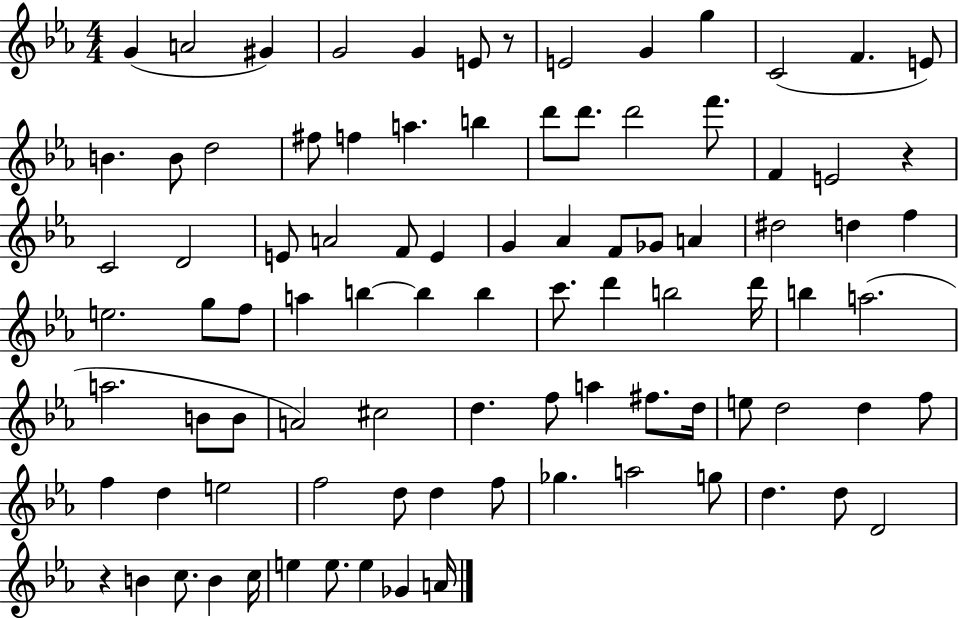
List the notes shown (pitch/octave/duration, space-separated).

G4/q A4/h G#4/q G4/h G4/q E4/e R/e E4/h G4/q G5/q C4/h F4/q. E4/e B4/q. B4/e D5/h F#5/e F5/q A5/q. B5/q D6/e D6/e. D6/h F6/e. F4/q E4/h R/q C4/h D4/h E4/e A4/h F4/e E4/q G4/q Ab4/q F4/e Gb4/e A4/q D#5/h D5/q F5/q E5/h. G5/e F5/e A5/q B5/q B5/q B5/q C6/e. D6/q B5/h D6/s B5/q A5/h. A5/h. B4/e B4/e A4/h C#5/h D5/q. F5/e A5/q F#5/e. D5/s E5/e D5/h D5/q F5/e F5/q D5/q E5/h F5/h D5/e D5/q F5/e Gb5/q. A5/h G5/e D5/q. D5/e D4/h R/q B4/q C5/e. B4/q C5/s E5/q E5/e. E5/q Gb4/q A4/s